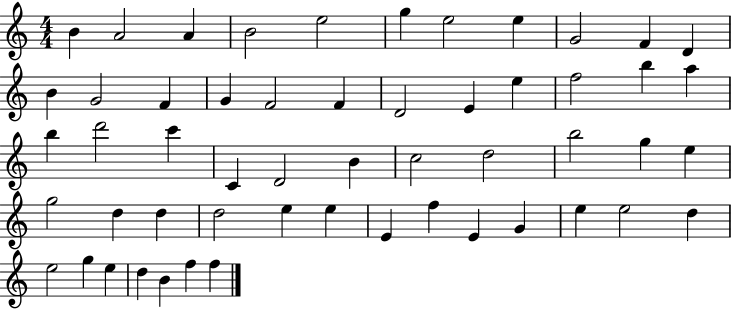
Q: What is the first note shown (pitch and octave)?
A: B4